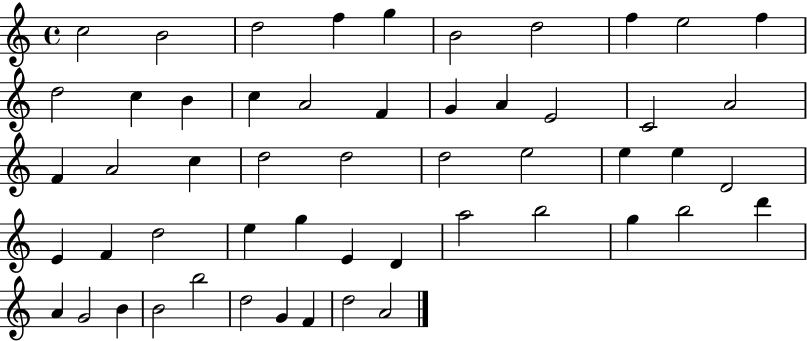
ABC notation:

X:1
T:
M:C
L:1/8
K:C
c4 B4 | d4 f2 g2 | B4 d4 | f2 e4 f2 |
d4 c2 B2 | c2 A4 F2 | G2 A2 E4 | C4 A4 |
F2 A4 c2 | d4 d4 | d4 e4 | e2 e2 D4 |
E2 F2 d4 | e2 g2 E2 D2 | a4 b4 | g2 b4 d'2 |
A2 G4 B2 | B4 b4 | d4 G2 F2 | d4 A4 |]